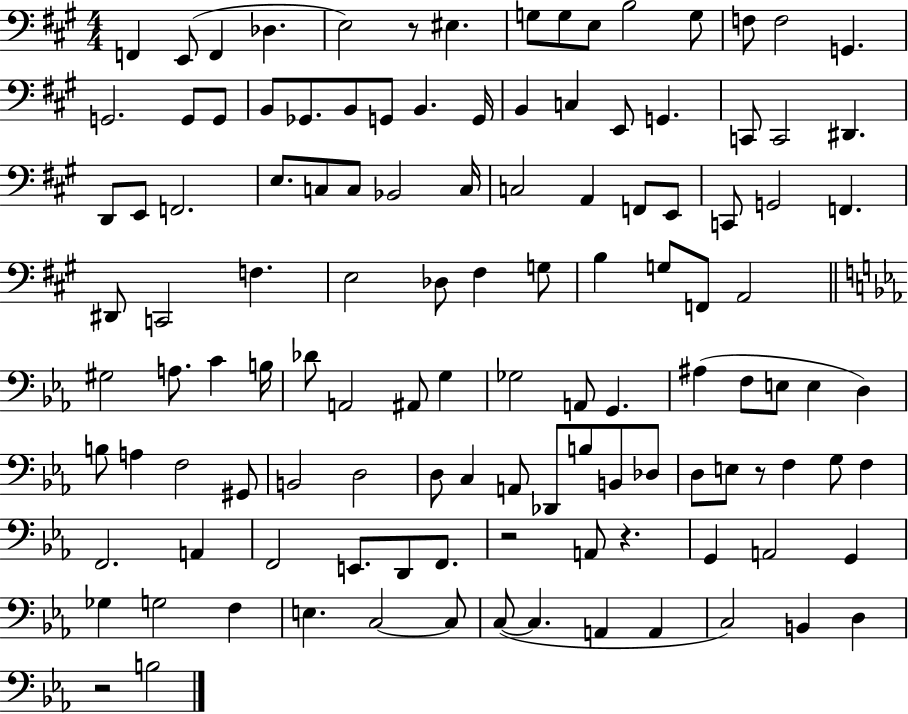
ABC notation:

X:1
T:
M:4/4
L:1/8
K:A clef=bass
=F,,2 (E,, =F,,2 _D,3 | E,4) z ^E,3 | =G, =G, E, B,4 =G, | =F, =F,4 =G,,3 |
=G,,6 =G,, =G,, | B,, _G,,3/2 B,, =G,, B,,3 =G,,/2 | B,,2 =C,2 E,, =G,,3 | =C,, =C,,4 ^D,,3 |
D,, E,, =F,,6 | E,3/2 =C, =C, _B,,4 =C,/2 | =C,4 A,,2 =F,, E,, | =C,, =G,,4 =F,,3 |
^D,, =C,,4 =F,3 | E,4 _D, F,2 =G, | B,2 =G, =F,, A,,4 ||
K:Eb clef=bass
^G,4 =A,3/2 C2 =B,/2 | _D =A,,4 ^A,, G,2 | _G,4 =A,, =G,,3 | (^A,2 F, =E, =E,2 D,2) |
=B, =A,2 F,4 ^G,, | =B,,4 D,4 | D, C,2 =A,, _D,, =B, =B,, _D, | D, =E, z F,2 G, F,2 |
F,,6 =A,,2 | F,,4 =E,,3/2 D,, F,,3/2 | z4 =A,, z3 | G,,2 =A,,4 G,,2 |
_G,2 =G,4 F,2 | =E,3 C,4- C, | (C,- C,3 =A,,2 =A,,2 | C,4) =B,,2 D,2 |
z4 =B,4 |]